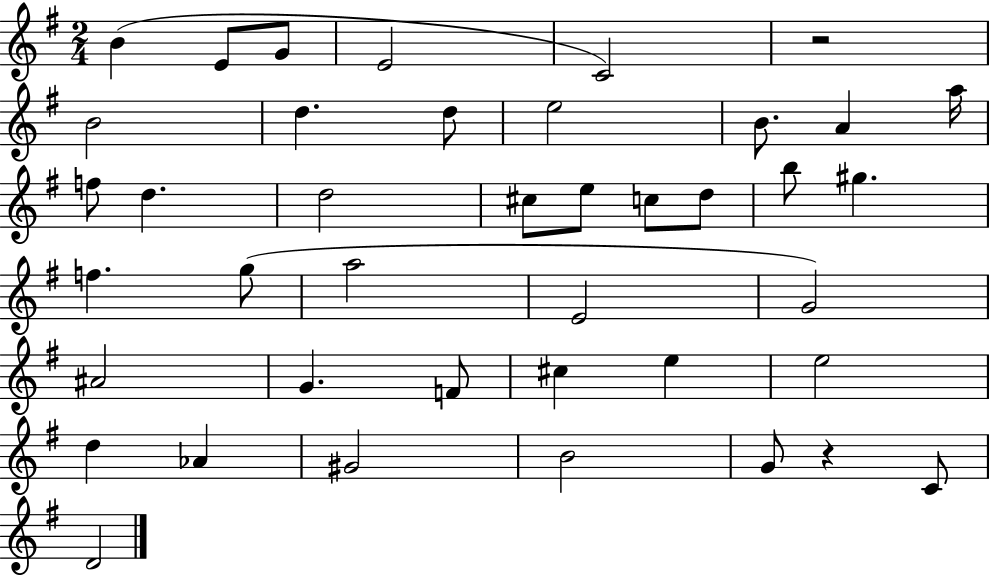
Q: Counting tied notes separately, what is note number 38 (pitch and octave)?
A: C4